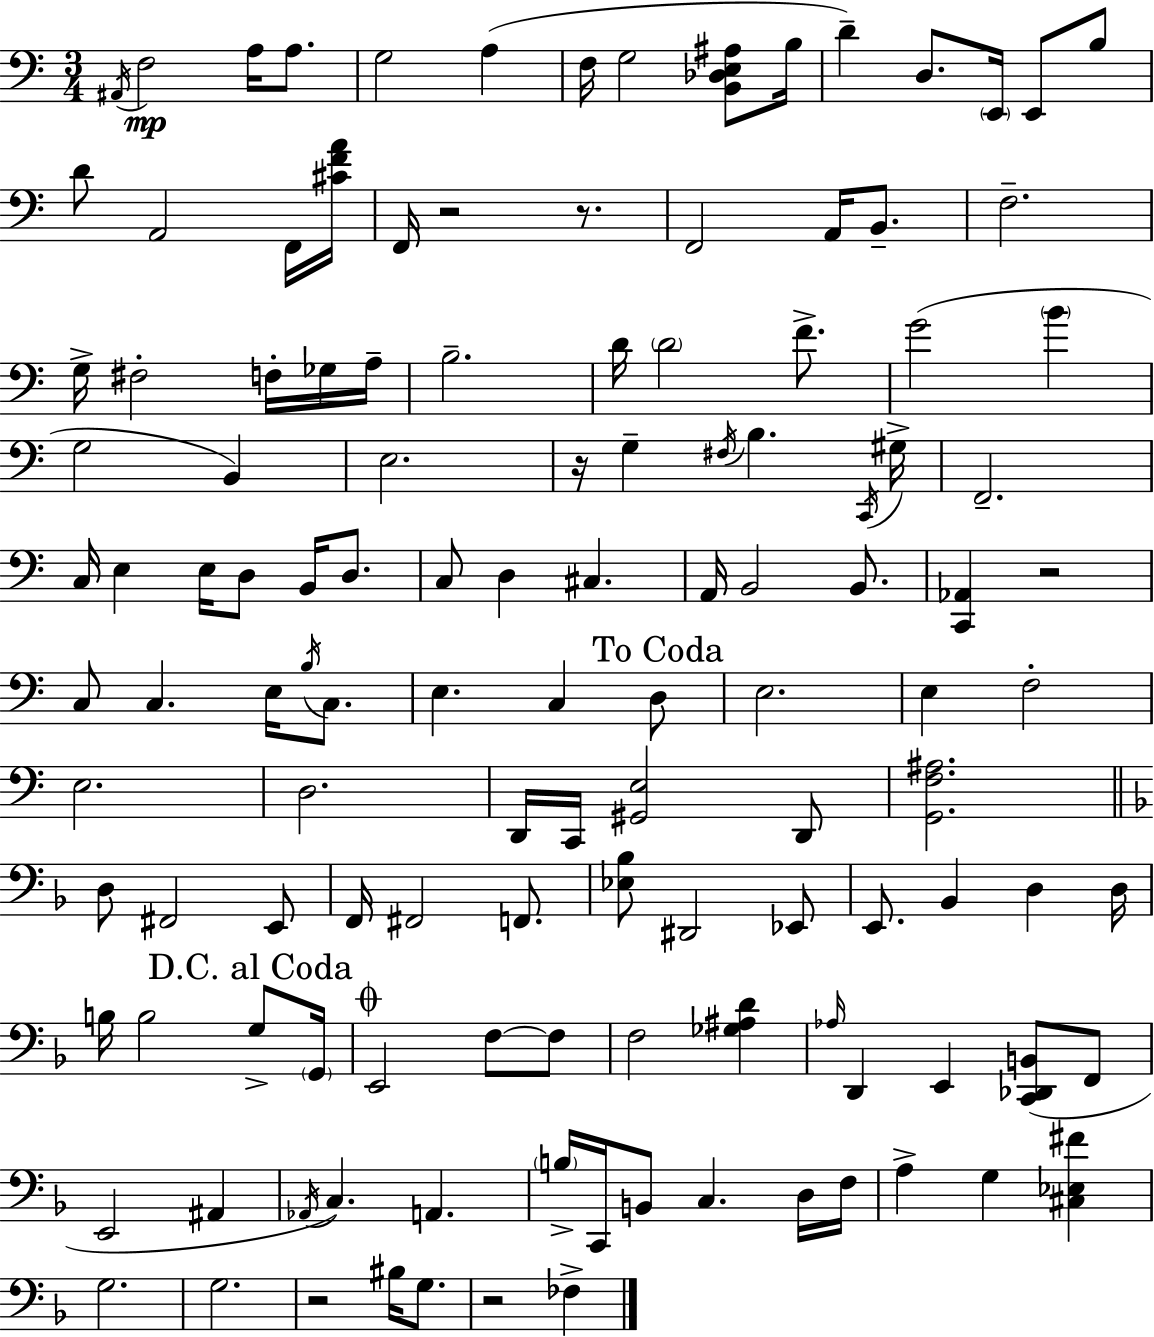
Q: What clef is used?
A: bass